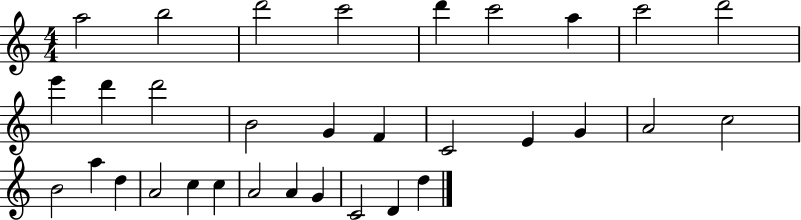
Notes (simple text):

A5/h B5/h D6/h C6/h D6/q C6/h A5/q C6/h D6/h E6/q D6/q D6/h B4/h G4/q F4/q C4/h E4/q G4/q A4/h C5/h B4/h A5/q D5/q A4/h C5/q C5/q A4/h A4/q G4/q C4/h D4/q D5/q